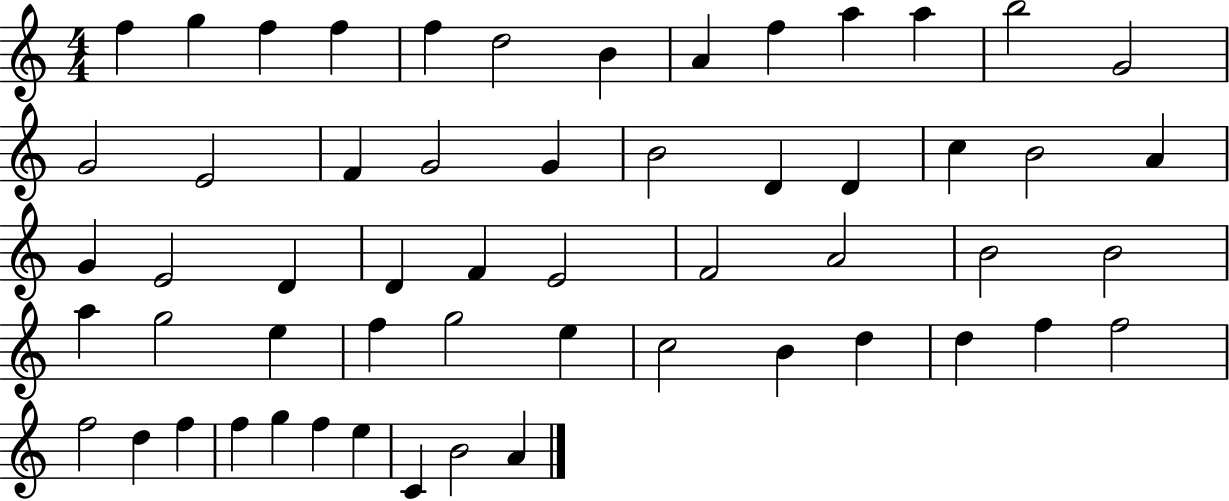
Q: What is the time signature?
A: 4/4